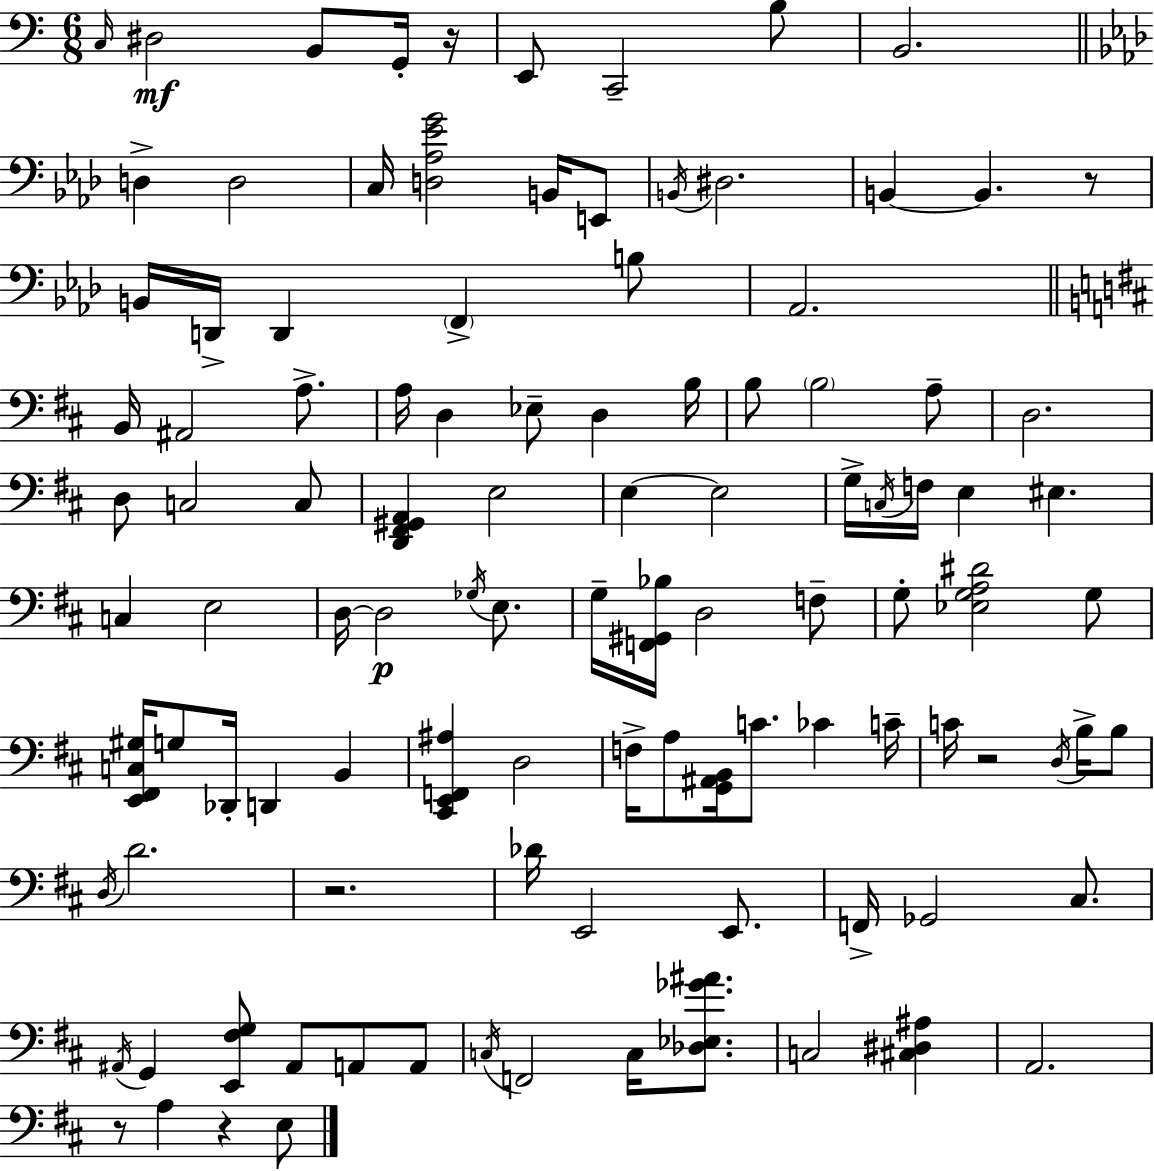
X:1
T:
M:6/8
L:1/8
K:C clef=bass
{C,/2} !mf!^D,4 B,, .G,,/2 z/2 | E,, !tenuto!C,,4 B, | B,,6 ||
K:Ab clef=bass
!accent!=D,2 =D,4 | C,/2 [=D,A,EG]4 =B,,/2 =E,, | {/=B,,/2} ^D,6 | =B,,2- =B,,3 z |
=B,,/2 !accent!=D,,/2 =D,,2 !accent!F,,2 =B, | A,,6 ||
K:Bm clef=bass
B,,/2 ^A,,4 !accent!=A,3/2 | A,/2 D,2 !tenuto!_E, D,2 B,/2 | B, B,4 !tenuto!A, | D,6 |
D, =C,4 =C, | [D,,F,,^G,,A,,]2 E,4 | E,2- E,4 | !accent!G,/2 {/=C,/2} =F,/2 E,2 ^E,3 |
=C,2 E,4 | D,/2- !p!D,4 {/_G,/2} E,3/2 | !tenuto!G,/2 [=F,,^G,,_B,]/2 D,4 !tenuto!=F, | .G, [_E,G,A,^D]4 G, |
[E,,F,,=C,^G,]/2 =G, ._D,,/2 =D,,2 B,,2 | [C,,E,,=F,,^A,]2 D,4 | !accent!=F,/2 A, [G,,^A,,B,,]/2 =C3/2 _C2 !tenuto!=C/2 | =C/2 z4 {/D,/2} !accent!B,/2 B, |
{/D,/2} D6 | z6 | _D/2 E,,4 E,,3/2 | !accent!=F,,/2 _G,,4 C,3/2 |
{/^A,,/2} G,,2 [E,,F,G,] ^A,, =A,, =A,, | {/=C,/2} =F,,4 =C,/2 [_D,_E,_G^A]3/2 | =C,4 [^C,^D,^A,]2 | A,,6 |
z A,2 z2 E, |]